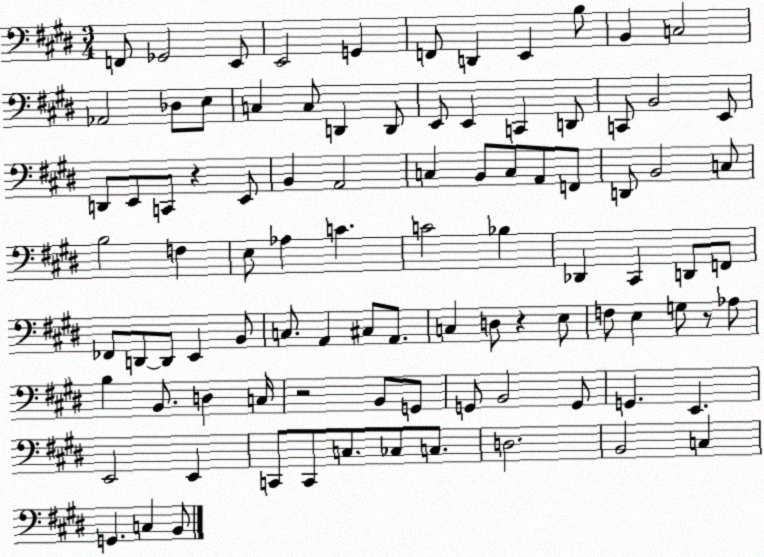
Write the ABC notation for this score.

X:1
T:
M:3/4
L:1/8
K:E clef=bass
=F,, _G,,4 E,, | E,,4 =G,,2 | =F,, =D,,2 E,,2 B, | B,,2 =C,4 |
_A,,4 _D, E, | =C,2 =C, =D,,2 =D,, | E,, E,,2 =C,,2 =D,, | =C,, B,,4 E,, |
=D,, E,, =C,, z2 E,, | B,,2 A,,4 | =C,2 B,, =C, A,, =F,, | =D,, B,,4 =C, |
B,4 =F,2 | E, _A,2 =C3 | =C4 _B,2 | _D,,2 C,,2 =D,, =F,, |
_F,, =D,,- =D,, E,,2 B,, | =C,3/2 A,,2 ^C, A,,3/2 | =C,2 =D, z2 E, | =F, E,2 =G, z _A, |
B,2 B,,3/2 =D,2 =C,/2 | z4 B,, =G,, | =G,, B,,4 =G,, | =G,,3 E,,3 |
E,,4 E,,2 | =C,, =C,, =C,3/2 _C, =C,3/2 | =D,6 | B,,4 =C,2 |
=G,,3 =C,2 B,, |]